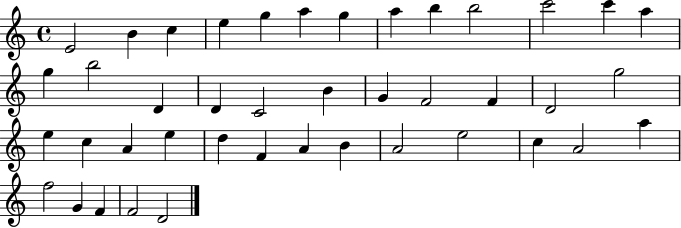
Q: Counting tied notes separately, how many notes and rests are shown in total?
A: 42